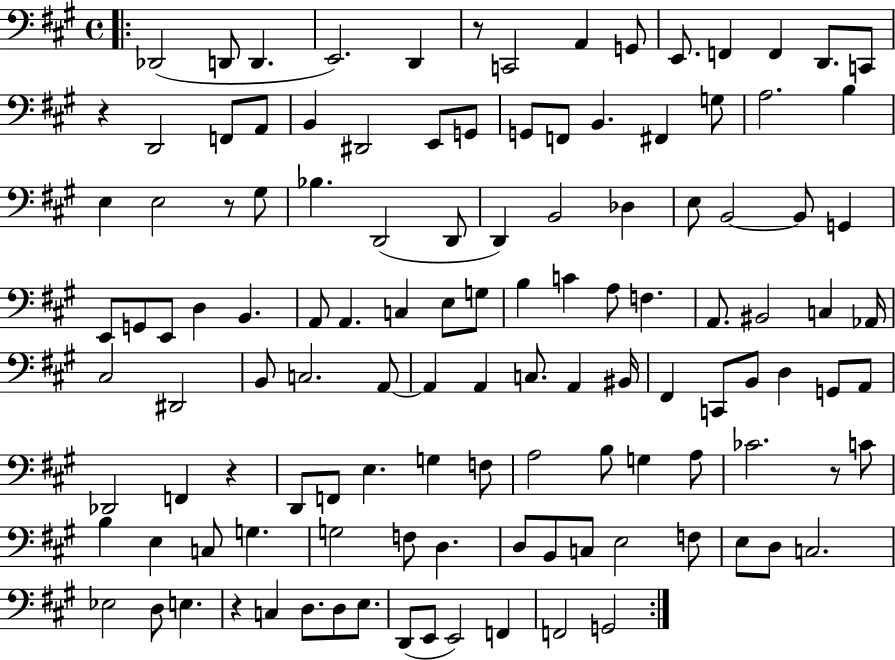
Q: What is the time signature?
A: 4/4